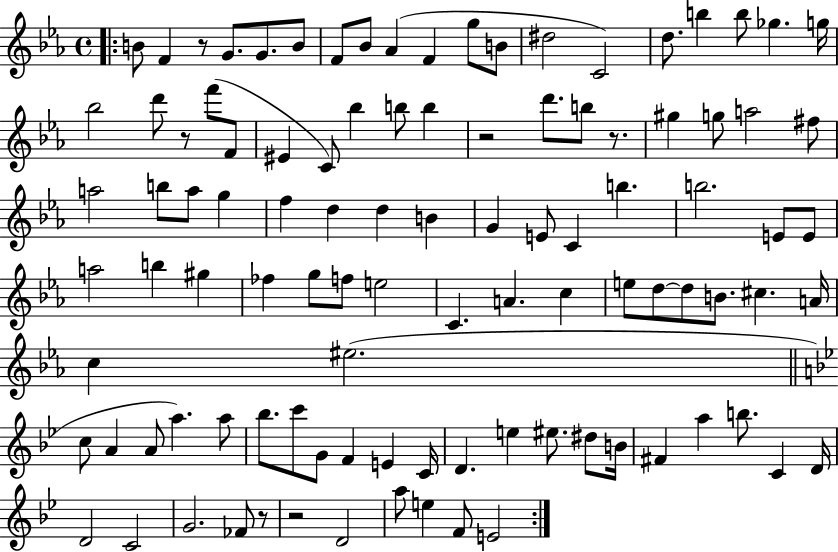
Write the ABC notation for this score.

X:1
T:
M:C
L:1/8
K:Eb
|: =B F2 z G3/2 G3/2 =B | F B (A2 F2 g =B | ^d4 C4) | d3/2 =b2 =b _g3 =g/2 |
b4 d' z (f' F | ^E2 C) b2 =b =b2 | z4 d'3/2 =b z3/2 | ^g2 =g =a4 ^f |
=a4 =b =a g2 | f2 d2 d2 =B2 | G2 =E C2 =b3 | =b6 =E =E |
=a4 =b2 ^g2 | _f2 g =f =e4 | C3 =A3 c2 | =e d- d =B3/2 ^c3 =A/2 |
c2 (^e6 ||
K:Gm
c A2 A a3) a | b3/2 c' G F2 =E2 C/2 | D3 =e2 ^e3/2 ^d =B/2 | ^F2 a2 =b3/2 C2 D/2 |
D4 C4 | G6 _F z | z4 D4 | a =e2 F =E4 :|